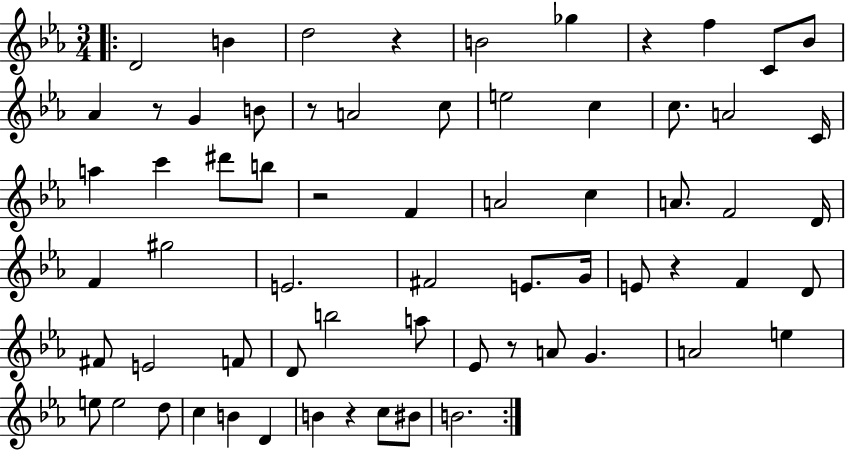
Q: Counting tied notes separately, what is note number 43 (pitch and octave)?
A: A5